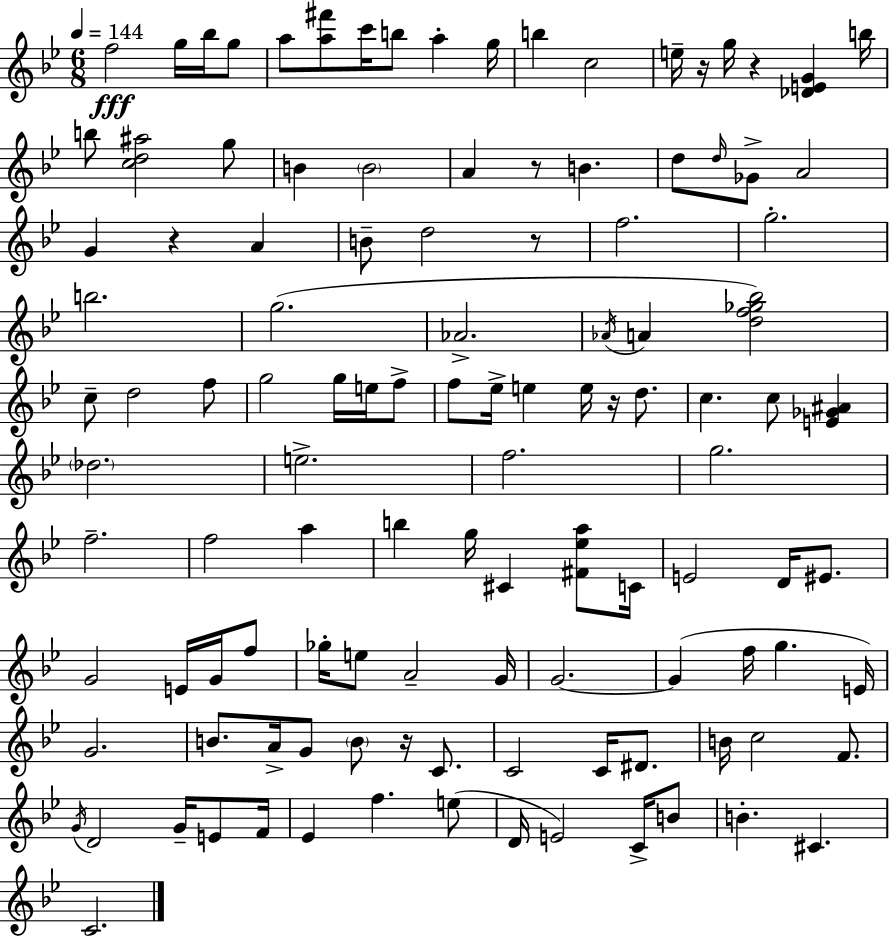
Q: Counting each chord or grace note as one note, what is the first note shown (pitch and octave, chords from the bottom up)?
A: F5